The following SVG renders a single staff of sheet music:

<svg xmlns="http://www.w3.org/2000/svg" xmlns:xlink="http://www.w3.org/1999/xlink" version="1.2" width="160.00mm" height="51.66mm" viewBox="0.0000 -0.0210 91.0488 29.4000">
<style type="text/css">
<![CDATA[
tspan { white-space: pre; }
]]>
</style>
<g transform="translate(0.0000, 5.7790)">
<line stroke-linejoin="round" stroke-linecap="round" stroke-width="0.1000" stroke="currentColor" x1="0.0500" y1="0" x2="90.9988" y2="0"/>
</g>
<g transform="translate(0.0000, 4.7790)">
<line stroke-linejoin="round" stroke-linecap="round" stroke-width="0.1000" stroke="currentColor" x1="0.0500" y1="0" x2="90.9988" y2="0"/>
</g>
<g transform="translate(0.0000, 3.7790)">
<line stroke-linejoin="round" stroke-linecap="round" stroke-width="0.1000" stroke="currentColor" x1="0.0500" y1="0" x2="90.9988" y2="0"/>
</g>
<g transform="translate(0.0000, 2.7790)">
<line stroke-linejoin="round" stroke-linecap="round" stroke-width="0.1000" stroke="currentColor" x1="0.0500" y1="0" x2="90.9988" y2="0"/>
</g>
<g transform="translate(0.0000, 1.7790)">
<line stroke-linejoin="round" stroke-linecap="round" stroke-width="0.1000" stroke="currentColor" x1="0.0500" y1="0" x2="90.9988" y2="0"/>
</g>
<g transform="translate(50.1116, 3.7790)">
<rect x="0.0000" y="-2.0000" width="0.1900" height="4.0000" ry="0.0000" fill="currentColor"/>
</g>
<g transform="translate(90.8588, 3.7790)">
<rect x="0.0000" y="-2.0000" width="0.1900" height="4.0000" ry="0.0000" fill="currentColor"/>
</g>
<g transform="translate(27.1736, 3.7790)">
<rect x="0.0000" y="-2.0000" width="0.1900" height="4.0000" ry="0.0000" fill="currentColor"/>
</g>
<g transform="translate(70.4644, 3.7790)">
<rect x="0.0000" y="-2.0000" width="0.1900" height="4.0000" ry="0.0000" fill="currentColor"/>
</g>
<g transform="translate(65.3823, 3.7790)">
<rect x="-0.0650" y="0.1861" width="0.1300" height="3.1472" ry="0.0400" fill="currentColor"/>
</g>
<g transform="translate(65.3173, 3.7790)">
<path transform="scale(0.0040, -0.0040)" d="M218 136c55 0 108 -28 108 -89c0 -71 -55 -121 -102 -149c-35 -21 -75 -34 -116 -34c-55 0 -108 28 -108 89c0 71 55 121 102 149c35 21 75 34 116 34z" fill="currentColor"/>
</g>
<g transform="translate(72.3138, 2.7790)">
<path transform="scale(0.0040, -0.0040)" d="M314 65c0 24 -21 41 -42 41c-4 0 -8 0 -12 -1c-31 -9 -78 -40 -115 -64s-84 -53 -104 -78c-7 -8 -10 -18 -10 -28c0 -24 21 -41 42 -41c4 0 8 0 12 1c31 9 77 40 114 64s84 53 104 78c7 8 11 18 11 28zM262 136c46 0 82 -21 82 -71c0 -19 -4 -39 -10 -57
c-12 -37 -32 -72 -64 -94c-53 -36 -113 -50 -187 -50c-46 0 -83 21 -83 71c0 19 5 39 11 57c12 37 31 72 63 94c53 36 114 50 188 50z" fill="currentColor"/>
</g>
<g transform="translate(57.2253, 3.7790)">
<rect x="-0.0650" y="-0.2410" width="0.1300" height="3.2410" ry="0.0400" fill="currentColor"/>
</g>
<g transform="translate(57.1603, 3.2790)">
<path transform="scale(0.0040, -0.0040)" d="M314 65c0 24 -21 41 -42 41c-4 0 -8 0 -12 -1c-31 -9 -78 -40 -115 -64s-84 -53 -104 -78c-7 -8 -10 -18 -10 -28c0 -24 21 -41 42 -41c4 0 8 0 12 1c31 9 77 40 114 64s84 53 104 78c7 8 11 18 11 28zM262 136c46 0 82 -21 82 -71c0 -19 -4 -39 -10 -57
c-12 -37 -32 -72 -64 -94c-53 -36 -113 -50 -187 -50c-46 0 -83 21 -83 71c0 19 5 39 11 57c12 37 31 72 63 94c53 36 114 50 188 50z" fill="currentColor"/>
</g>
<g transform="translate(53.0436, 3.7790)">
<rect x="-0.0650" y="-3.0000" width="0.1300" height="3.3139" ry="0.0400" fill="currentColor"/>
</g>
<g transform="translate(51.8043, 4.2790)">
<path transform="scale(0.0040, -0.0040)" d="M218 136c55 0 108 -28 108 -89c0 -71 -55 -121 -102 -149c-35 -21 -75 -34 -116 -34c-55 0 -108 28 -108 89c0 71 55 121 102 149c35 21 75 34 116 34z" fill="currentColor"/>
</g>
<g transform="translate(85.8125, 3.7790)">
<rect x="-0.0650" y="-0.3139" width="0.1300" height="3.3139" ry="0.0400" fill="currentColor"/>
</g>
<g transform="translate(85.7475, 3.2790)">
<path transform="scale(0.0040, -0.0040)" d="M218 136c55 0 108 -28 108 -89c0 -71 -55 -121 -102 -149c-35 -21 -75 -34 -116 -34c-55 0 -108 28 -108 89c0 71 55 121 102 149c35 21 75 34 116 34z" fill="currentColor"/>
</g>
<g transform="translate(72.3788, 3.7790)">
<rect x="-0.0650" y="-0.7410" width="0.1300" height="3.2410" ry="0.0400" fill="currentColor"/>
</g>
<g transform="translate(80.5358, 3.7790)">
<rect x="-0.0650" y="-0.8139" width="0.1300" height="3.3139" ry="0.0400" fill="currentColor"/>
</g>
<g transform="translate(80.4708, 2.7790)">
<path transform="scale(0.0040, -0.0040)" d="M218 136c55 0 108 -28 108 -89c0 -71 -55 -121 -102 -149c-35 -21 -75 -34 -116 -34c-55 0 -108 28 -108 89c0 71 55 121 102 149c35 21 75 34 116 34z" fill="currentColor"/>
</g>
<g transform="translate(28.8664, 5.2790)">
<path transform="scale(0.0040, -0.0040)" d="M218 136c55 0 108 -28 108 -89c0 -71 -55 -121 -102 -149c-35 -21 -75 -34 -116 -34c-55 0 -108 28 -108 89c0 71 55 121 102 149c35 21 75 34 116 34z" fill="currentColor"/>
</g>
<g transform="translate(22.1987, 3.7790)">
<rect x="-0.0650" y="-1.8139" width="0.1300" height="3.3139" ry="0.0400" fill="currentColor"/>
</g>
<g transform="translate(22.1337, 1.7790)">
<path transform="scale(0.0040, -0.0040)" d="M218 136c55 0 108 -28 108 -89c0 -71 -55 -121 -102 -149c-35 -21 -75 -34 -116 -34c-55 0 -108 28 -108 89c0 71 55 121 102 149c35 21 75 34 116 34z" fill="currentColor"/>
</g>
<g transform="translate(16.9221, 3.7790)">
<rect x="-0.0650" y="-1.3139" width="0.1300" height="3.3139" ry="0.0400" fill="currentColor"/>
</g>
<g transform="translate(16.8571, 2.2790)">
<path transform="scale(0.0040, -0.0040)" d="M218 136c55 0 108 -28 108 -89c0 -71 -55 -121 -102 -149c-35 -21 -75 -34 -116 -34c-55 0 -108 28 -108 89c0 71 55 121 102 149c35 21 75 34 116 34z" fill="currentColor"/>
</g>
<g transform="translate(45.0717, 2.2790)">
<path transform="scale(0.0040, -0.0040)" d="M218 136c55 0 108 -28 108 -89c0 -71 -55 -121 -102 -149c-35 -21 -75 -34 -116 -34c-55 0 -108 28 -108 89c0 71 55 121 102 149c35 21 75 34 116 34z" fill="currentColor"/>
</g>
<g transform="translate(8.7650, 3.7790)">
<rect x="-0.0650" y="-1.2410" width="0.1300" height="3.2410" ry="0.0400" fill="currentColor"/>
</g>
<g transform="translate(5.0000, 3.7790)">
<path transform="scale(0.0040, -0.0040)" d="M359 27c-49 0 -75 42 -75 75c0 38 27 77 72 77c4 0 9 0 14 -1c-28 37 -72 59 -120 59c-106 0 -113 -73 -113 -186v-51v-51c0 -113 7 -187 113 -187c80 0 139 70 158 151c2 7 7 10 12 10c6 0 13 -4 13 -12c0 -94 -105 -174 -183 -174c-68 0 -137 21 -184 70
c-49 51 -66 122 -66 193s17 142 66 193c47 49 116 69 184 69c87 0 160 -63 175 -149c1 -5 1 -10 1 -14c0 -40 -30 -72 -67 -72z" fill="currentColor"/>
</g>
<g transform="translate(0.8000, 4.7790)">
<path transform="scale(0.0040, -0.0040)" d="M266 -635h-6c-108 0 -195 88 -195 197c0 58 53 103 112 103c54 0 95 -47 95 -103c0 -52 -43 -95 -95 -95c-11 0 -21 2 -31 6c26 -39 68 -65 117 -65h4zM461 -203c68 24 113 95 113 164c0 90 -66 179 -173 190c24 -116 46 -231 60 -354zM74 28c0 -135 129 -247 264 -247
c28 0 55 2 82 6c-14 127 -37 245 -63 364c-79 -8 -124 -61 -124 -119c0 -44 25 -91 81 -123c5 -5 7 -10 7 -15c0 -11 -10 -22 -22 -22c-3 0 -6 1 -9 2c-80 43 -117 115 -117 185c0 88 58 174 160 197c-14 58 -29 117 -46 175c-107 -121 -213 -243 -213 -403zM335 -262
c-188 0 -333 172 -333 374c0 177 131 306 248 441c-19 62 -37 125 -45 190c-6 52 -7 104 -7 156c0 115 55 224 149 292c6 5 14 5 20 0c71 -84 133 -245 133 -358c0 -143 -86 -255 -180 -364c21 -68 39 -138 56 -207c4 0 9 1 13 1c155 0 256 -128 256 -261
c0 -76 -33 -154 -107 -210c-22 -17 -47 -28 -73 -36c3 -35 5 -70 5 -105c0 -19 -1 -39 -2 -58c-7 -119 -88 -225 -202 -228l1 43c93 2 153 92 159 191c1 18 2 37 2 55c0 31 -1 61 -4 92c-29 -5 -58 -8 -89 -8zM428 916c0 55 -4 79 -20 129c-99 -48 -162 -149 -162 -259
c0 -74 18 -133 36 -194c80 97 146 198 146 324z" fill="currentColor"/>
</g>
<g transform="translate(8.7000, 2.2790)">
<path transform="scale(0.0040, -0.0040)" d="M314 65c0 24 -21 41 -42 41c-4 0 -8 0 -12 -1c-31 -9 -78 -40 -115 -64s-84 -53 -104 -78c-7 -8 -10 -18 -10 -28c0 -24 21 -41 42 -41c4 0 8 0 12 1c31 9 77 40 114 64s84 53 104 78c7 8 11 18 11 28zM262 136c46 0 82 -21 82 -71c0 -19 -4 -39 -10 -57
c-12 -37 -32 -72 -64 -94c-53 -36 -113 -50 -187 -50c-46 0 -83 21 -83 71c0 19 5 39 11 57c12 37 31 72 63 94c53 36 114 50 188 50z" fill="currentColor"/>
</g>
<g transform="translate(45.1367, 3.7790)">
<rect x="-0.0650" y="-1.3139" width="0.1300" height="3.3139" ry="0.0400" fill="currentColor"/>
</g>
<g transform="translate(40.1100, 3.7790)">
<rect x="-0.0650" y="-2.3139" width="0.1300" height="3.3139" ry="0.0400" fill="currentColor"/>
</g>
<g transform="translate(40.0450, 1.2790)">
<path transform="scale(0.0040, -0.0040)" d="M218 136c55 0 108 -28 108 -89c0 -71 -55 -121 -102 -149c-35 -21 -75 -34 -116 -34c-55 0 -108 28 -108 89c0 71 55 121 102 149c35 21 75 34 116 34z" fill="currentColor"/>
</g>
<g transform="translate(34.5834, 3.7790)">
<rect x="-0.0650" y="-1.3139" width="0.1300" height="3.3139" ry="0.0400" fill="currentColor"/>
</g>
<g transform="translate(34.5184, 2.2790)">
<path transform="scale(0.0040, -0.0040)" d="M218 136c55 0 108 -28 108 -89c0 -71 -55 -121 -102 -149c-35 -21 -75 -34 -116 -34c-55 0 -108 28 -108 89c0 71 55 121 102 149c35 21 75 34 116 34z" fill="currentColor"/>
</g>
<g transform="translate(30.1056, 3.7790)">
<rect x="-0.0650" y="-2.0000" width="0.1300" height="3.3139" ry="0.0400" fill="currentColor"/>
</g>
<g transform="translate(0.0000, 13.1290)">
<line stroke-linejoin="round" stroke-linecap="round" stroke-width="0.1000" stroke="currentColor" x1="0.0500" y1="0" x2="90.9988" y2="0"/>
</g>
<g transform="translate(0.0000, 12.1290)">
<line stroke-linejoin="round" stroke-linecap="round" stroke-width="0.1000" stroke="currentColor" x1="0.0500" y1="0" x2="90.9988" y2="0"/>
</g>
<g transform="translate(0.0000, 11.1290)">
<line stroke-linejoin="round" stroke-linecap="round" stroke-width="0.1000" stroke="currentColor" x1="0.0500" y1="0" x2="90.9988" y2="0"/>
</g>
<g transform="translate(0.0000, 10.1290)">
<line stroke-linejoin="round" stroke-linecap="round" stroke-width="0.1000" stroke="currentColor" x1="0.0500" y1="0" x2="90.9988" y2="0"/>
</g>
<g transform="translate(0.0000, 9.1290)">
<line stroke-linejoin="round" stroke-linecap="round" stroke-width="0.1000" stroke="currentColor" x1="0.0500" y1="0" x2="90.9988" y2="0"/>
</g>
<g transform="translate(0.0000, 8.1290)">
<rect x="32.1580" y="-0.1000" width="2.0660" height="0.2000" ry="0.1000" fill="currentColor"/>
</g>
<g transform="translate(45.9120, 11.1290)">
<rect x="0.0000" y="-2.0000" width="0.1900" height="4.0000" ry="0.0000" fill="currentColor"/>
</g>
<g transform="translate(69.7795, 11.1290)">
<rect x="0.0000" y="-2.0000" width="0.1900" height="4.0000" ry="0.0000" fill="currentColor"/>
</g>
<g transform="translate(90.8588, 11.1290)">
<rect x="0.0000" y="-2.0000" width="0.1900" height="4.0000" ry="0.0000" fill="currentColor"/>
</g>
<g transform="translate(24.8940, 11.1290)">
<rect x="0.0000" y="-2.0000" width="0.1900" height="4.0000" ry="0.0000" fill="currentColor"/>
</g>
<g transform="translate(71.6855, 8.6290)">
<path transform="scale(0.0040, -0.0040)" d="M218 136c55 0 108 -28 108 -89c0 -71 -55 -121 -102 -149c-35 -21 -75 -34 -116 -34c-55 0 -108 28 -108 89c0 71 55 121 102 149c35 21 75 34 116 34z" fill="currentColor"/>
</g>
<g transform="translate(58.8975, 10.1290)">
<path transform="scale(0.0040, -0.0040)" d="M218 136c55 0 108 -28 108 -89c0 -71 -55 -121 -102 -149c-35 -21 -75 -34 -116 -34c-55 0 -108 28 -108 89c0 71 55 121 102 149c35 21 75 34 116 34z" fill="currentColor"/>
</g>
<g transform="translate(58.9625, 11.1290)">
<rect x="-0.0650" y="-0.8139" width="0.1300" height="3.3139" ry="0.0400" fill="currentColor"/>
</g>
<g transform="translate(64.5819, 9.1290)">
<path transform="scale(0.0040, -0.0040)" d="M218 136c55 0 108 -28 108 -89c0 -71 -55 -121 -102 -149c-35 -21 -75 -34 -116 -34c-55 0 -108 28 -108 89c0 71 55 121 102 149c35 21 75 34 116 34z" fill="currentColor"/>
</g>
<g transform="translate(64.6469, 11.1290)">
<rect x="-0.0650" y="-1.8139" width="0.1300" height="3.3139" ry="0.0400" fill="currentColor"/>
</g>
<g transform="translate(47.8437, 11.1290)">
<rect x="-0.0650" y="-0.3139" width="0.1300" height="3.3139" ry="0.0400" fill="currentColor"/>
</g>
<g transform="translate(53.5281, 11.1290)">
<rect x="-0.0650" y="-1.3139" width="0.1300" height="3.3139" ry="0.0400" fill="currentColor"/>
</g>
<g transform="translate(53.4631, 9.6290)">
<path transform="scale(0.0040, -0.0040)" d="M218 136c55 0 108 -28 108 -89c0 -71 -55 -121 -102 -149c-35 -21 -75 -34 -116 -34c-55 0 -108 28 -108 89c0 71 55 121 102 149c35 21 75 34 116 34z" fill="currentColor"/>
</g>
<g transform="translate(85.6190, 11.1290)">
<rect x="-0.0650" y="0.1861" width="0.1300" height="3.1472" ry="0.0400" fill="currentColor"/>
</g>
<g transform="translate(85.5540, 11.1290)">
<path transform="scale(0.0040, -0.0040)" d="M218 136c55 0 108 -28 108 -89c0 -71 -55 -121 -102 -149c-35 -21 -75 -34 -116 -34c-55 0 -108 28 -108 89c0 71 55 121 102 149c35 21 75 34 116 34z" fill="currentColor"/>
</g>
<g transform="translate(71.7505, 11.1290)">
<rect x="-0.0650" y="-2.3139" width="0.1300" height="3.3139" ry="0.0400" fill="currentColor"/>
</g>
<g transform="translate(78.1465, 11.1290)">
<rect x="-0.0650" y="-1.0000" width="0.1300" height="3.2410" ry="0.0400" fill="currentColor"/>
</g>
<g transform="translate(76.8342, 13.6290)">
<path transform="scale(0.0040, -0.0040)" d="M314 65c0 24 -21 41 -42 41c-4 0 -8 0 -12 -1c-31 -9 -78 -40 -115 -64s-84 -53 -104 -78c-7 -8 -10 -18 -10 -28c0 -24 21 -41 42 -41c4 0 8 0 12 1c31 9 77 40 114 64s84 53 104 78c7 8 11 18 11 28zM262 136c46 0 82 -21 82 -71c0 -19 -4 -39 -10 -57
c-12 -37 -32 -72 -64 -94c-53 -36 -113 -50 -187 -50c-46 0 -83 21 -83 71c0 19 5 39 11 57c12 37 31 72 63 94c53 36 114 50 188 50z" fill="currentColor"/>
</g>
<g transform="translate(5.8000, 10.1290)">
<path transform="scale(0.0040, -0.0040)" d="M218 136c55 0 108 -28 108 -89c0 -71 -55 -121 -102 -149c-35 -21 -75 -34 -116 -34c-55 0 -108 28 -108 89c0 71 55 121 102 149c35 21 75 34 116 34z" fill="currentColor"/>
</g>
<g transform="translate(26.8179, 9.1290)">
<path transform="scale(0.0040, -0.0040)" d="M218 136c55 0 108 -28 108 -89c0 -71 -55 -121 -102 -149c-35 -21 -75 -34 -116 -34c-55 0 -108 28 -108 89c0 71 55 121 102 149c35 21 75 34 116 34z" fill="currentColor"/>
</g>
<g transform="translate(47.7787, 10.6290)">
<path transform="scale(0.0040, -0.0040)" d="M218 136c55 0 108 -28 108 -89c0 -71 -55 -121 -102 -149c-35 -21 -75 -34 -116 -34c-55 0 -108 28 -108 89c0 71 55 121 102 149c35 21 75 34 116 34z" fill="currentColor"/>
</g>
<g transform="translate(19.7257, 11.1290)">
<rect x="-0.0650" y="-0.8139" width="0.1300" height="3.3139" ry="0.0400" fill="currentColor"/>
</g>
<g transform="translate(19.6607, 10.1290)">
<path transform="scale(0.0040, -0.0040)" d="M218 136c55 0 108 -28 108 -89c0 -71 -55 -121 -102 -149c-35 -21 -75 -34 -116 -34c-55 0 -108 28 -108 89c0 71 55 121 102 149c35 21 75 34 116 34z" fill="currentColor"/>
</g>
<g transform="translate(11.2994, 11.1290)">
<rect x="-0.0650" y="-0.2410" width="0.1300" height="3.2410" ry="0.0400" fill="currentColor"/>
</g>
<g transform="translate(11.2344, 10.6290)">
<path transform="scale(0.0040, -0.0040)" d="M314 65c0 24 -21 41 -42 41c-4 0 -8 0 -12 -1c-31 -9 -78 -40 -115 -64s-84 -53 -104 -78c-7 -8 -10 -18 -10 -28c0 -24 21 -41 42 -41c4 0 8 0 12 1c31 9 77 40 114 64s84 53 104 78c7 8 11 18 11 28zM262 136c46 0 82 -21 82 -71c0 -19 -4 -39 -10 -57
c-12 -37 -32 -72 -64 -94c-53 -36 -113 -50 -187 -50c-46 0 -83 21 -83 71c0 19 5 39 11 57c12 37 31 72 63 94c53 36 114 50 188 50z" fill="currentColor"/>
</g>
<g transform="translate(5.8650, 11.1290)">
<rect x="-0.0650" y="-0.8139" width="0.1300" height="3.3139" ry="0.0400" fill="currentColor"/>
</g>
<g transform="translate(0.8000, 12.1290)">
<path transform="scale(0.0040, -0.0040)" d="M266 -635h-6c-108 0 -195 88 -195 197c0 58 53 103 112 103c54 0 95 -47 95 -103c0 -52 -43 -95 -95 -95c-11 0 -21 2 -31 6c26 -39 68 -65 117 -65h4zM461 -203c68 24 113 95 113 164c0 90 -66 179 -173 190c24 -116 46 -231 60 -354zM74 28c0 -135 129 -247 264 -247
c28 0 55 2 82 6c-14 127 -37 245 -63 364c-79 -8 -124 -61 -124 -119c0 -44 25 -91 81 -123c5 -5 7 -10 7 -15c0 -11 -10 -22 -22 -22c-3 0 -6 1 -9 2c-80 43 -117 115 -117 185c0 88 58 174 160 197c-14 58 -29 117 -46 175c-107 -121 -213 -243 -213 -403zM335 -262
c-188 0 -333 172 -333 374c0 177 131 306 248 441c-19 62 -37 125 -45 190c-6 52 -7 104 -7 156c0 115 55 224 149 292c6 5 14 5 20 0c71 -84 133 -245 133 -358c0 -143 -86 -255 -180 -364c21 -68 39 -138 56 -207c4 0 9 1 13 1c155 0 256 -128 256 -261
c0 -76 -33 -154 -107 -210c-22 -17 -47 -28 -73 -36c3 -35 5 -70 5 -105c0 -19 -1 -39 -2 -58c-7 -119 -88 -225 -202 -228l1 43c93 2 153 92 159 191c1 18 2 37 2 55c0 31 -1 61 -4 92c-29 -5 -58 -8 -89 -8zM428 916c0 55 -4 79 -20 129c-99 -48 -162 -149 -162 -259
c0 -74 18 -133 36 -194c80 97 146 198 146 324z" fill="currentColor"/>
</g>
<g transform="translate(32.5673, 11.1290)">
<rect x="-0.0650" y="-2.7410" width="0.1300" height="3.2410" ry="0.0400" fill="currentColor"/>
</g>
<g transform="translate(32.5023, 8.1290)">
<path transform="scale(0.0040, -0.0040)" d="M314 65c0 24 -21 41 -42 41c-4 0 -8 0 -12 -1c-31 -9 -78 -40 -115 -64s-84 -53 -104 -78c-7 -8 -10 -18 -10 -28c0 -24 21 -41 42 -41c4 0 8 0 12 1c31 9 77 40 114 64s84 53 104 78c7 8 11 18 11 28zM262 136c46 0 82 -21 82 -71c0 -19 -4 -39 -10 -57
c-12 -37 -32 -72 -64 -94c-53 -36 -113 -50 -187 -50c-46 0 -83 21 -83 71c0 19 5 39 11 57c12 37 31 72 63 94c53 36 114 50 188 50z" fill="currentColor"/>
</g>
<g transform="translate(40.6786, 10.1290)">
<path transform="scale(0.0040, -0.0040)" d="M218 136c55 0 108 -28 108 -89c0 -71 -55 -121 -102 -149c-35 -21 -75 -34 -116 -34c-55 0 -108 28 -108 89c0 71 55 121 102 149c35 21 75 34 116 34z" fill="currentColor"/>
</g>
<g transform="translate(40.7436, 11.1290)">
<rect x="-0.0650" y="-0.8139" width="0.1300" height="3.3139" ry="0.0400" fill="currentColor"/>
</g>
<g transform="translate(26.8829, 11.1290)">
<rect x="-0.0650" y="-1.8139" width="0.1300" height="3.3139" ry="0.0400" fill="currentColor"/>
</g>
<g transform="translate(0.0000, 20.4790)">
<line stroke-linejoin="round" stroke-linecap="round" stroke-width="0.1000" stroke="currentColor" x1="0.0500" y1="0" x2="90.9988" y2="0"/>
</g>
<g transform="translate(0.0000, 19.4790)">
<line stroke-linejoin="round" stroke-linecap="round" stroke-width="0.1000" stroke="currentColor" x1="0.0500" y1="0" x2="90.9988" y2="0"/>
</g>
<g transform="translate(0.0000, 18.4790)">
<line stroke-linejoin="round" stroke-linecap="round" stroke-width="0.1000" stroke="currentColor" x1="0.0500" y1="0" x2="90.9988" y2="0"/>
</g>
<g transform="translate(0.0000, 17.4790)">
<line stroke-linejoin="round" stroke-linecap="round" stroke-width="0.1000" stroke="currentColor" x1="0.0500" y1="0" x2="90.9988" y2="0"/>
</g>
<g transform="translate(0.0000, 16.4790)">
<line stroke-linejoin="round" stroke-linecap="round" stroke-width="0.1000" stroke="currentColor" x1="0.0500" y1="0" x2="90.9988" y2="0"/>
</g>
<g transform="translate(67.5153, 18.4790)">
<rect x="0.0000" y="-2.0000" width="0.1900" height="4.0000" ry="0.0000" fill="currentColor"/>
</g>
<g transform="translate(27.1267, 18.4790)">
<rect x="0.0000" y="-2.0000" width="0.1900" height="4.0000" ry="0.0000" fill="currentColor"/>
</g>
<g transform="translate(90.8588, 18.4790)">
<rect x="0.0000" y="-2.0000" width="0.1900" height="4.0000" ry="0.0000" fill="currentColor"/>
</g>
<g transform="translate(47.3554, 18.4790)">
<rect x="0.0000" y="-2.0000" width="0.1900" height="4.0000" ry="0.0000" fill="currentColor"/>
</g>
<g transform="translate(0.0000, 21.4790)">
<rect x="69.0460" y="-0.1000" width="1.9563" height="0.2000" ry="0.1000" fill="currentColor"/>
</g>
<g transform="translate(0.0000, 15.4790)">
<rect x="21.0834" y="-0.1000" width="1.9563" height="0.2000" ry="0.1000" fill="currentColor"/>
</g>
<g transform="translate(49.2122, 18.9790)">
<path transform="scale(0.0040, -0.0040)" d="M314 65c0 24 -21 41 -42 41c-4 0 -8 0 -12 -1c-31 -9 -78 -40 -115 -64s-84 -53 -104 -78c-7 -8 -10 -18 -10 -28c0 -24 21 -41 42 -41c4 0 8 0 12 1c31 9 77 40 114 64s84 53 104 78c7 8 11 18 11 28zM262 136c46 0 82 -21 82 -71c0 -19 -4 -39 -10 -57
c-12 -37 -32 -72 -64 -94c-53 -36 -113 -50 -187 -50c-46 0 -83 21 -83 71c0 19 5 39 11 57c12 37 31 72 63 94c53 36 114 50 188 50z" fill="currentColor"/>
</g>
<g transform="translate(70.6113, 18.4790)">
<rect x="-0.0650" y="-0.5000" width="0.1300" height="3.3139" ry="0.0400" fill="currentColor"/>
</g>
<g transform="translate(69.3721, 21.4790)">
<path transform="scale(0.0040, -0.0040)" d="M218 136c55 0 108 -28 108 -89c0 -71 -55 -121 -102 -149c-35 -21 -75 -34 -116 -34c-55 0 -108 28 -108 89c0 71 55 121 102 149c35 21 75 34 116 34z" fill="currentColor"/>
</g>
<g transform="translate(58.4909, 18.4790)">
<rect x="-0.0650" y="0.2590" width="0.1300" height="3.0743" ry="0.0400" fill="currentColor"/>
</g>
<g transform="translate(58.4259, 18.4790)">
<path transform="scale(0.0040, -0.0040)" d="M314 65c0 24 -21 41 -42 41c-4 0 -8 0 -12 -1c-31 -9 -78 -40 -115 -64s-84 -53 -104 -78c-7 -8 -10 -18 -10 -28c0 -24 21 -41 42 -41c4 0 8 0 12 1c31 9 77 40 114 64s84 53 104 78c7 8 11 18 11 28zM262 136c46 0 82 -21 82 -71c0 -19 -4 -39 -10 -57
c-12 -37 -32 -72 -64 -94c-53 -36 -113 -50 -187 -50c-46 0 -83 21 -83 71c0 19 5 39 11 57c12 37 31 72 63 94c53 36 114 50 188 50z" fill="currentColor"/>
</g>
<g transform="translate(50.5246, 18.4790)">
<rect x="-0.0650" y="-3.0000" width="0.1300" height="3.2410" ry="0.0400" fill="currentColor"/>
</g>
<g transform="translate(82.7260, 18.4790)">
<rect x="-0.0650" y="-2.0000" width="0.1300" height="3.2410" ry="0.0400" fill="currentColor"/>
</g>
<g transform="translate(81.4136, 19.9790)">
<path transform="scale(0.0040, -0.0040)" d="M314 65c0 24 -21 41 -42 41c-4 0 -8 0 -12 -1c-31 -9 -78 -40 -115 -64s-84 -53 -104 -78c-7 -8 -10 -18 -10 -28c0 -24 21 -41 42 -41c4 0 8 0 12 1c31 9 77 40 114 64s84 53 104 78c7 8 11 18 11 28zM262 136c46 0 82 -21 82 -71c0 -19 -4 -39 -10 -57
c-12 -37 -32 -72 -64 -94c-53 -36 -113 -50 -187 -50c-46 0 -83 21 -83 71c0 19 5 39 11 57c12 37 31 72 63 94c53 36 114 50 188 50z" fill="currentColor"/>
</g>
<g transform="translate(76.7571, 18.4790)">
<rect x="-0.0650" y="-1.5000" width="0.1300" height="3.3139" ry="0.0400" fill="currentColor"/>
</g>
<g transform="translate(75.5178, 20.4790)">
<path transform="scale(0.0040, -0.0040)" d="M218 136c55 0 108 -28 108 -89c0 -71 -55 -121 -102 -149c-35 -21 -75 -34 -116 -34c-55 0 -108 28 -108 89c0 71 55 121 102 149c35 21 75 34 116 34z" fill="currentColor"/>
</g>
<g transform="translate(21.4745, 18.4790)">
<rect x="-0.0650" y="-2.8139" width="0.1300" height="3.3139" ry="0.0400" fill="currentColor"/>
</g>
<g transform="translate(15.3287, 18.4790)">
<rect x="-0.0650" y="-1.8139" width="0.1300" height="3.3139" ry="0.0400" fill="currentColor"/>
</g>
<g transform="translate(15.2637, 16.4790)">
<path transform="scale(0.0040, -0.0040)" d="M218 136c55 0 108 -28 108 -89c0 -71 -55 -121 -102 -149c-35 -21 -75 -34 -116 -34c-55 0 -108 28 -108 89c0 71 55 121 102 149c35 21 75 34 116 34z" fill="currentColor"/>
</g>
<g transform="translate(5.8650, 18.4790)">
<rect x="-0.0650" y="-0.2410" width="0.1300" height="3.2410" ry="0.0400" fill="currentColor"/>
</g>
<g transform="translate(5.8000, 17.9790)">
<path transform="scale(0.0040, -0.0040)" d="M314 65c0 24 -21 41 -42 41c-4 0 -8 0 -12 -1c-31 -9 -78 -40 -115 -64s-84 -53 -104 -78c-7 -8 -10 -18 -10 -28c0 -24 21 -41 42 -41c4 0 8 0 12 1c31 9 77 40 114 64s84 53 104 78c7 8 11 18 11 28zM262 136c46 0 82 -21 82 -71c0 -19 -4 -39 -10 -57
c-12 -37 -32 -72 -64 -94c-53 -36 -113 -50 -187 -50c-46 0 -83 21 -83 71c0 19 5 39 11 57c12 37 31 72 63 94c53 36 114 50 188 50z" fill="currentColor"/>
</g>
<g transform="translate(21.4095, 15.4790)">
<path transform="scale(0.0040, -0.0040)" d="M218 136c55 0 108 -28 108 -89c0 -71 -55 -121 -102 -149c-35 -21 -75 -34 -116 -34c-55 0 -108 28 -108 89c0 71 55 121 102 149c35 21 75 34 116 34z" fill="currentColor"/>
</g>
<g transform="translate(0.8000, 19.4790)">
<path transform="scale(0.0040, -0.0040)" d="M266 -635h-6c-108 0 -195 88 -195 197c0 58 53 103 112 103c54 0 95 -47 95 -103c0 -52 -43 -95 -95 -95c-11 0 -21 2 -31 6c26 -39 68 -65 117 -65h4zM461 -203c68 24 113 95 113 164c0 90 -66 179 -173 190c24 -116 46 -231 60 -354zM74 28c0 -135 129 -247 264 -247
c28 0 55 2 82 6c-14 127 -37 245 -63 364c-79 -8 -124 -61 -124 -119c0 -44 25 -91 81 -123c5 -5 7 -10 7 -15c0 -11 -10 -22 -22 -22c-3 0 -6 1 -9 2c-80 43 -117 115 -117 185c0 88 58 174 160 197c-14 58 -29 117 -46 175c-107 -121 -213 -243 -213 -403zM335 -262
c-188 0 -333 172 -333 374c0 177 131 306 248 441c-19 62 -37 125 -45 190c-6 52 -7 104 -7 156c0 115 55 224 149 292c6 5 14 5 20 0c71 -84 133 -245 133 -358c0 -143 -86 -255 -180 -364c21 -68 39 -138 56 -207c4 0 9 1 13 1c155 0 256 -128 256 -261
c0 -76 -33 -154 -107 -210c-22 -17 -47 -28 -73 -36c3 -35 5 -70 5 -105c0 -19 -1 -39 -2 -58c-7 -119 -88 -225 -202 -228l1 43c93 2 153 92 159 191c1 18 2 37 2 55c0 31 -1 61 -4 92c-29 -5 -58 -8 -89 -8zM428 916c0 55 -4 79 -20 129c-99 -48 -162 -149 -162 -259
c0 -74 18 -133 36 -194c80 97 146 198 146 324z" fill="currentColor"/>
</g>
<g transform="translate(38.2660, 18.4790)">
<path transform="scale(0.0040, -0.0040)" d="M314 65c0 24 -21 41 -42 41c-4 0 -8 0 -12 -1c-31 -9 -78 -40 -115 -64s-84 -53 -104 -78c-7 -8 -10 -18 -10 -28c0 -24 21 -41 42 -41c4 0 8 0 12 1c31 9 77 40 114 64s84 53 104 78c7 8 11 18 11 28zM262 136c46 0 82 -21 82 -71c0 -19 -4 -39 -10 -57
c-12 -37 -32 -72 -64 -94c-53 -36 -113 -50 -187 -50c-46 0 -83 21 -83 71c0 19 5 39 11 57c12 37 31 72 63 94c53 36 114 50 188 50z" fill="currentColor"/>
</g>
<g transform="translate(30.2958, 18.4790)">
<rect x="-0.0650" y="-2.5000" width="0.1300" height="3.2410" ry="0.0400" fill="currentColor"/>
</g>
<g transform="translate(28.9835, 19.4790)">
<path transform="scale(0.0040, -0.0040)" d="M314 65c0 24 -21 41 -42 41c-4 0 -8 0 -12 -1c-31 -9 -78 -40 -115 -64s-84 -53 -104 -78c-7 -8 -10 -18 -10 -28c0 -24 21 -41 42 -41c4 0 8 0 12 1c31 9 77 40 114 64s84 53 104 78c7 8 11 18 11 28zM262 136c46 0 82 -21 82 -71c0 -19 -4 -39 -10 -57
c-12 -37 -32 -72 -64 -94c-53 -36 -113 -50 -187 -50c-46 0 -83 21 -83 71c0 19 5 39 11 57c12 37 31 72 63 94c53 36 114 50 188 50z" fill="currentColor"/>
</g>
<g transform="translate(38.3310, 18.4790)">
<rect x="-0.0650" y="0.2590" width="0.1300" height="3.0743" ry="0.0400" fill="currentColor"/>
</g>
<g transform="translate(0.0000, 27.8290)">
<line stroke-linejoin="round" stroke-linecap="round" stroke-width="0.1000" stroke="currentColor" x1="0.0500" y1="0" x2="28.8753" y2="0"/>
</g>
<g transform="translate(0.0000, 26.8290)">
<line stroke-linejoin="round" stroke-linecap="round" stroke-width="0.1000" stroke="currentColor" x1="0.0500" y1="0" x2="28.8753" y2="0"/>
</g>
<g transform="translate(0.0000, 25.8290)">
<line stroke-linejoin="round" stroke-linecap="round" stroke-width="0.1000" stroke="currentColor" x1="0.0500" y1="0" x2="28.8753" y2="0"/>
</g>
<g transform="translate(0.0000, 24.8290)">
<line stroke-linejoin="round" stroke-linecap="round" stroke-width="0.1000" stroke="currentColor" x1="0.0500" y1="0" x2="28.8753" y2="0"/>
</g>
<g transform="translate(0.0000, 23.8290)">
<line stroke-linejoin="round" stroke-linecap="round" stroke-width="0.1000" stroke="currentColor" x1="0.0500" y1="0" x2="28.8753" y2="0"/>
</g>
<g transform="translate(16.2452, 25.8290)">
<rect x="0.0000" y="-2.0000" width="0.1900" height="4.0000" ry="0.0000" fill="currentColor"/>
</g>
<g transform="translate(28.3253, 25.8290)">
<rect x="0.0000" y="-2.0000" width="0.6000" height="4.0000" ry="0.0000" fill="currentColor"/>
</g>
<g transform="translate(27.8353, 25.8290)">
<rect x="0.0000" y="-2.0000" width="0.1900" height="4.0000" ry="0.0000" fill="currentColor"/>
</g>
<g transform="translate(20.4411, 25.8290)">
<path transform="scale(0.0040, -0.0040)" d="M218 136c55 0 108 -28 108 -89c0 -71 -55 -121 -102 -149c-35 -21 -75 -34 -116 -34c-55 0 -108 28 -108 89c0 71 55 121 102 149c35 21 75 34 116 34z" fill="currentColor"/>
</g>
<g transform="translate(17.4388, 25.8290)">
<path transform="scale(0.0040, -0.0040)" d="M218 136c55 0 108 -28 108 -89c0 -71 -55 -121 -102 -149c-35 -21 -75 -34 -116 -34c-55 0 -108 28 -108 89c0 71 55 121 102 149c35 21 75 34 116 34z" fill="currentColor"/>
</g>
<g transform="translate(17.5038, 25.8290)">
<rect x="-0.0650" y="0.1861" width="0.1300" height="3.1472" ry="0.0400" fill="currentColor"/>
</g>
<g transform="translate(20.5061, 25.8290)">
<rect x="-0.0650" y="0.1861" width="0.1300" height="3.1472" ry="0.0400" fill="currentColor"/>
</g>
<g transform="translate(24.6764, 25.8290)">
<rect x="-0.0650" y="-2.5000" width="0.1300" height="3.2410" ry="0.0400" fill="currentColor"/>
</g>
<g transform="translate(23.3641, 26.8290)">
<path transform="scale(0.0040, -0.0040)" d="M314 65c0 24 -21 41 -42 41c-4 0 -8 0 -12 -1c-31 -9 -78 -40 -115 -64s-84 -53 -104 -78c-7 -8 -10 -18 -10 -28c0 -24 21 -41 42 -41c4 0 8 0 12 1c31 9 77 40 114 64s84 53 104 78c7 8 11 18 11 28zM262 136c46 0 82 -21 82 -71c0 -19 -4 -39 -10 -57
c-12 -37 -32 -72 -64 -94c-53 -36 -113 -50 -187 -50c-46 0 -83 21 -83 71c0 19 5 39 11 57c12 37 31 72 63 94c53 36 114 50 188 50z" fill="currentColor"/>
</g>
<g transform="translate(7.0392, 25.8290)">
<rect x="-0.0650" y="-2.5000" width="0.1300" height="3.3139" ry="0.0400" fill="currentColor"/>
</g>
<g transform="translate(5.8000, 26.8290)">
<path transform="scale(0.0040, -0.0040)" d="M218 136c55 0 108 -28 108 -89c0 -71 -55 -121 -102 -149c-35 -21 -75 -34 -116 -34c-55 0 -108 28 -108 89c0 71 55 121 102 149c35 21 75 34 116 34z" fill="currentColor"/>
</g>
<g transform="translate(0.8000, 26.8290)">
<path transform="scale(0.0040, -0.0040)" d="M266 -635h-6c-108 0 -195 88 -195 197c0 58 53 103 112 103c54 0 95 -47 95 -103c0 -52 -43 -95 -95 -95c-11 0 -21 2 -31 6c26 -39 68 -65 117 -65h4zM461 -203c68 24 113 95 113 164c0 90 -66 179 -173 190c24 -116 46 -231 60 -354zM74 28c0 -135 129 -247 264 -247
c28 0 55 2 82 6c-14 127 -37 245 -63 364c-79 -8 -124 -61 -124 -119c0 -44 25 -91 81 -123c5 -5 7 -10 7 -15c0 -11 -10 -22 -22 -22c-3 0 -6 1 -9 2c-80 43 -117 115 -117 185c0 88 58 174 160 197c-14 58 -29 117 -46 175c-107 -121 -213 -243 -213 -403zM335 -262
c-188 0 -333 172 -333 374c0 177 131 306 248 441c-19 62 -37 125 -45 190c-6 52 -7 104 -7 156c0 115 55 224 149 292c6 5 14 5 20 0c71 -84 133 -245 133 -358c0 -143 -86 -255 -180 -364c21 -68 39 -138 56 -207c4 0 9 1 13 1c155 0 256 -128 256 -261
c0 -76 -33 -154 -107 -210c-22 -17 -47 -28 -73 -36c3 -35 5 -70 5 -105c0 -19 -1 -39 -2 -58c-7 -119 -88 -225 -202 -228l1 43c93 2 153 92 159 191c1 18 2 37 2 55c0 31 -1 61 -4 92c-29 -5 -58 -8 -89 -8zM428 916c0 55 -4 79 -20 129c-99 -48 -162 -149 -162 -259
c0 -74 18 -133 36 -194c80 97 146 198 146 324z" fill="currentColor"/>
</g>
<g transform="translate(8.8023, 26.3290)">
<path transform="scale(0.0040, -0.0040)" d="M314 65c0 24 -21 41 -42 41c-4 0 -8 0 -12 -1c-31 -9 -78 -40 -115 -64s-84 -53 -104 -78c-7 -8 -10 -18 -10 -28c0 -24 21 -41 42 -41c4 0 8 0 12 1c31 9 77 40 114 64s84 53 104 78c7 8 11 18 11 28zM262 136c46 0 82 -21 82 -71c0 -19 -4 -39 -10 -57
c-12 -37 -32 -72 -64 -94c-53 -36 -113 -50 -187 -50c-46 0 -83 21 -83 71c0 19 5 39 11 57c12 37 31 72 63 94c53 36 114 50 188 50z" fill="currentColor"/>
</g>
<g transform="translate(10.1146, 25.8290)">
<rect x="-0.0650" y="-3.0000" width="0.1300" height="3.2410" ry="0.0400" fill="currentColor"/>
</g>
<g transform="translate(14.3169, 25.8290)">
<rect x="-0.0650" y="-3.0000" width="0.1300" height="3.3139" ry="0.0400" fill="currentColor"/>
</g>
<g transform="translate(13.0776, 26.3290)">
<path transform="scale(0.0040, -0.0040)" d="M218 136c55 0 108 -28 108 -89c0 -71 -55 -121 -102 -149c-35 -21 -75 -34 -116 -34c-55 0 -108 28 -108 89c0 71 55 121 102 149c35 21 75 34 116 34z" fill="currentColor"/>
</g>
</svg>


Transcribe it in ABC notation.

X:1
T:
M:C
L:1/8
K:C
e4 e2 f2 | F2 e2 g2 e2 | A2 c4 B2 | d4 d2 c2 |
d2 c4 d2 | f2 a4 d2 | c2 e2 d2 f2 | g2 D4 B2 |
c4 f2 a2 | G4 B4 | A4 B4 | C2 E2 F4 |
G2 A4 A2 | B2 B2 G4 |]